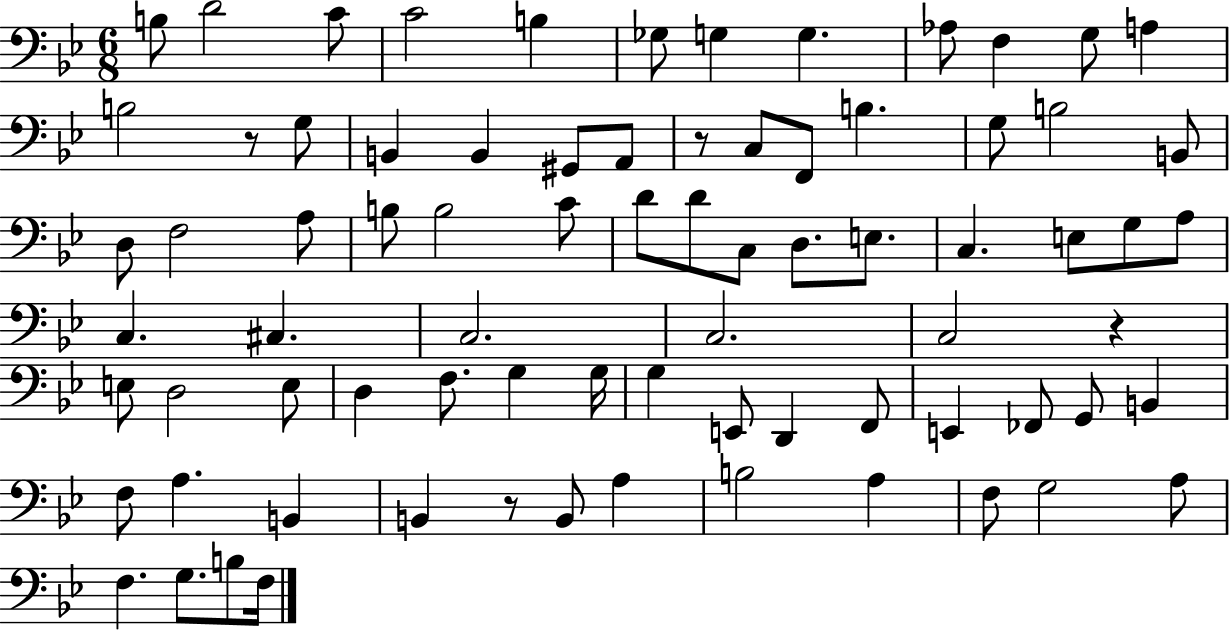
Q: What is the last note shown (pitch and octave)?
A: F3